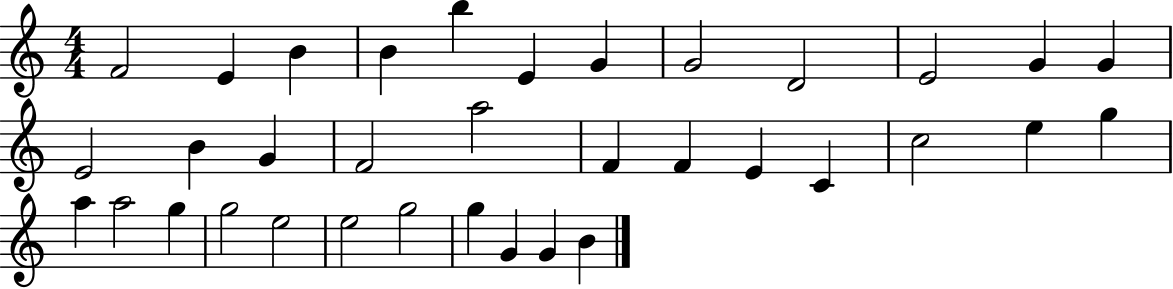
F4/h E4/q B4/q B4/q B5/q E4/q G4/q G4/h D4/h E4/h G4/q G4/q E4/h B4/q G4/q F4/h A5/h F4/q F4/q E4/q C4/q C5/h E5/q G5/q A5/q A5/h G5/q G5/h E5/h E5/h G5/h G5/q G4/q G4/q B4/q